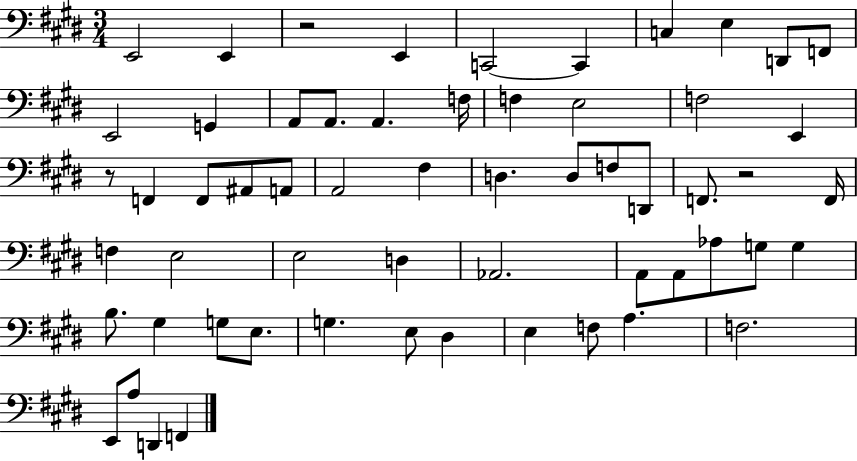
{
  \clef bass
  \numericTimeSignature
  \time 3/4
  \key e \major
  e,2 e,4 | r2 e,4 | c,2~ c,4 | c4 e4 d,8 f,8 | \break e,2 g,4 | a,8 a,8. a,4. f16 | f4 e2 | f2 e,4 | \break r8 f,4 f,8 ais,8 a,8 | a,2 fis4 | d4. d8 f8 d,8 | f,8. r2 f,16 | \break f4 e2 | e2 d4 | aes,2. | a,8 a,8 aes8 g8 g4 | \break b8. gis4 g8 e8. | g4. e8 dis4 | e4 f8 a4. | f2. | \break e,8 a8 d,4 f,4 | \bar "|."
}